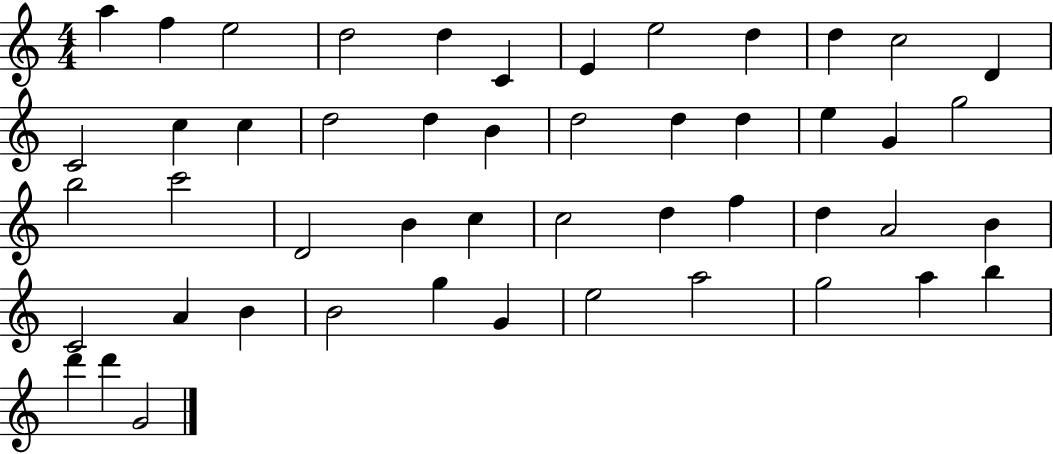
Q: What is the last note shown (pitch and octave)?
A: G4